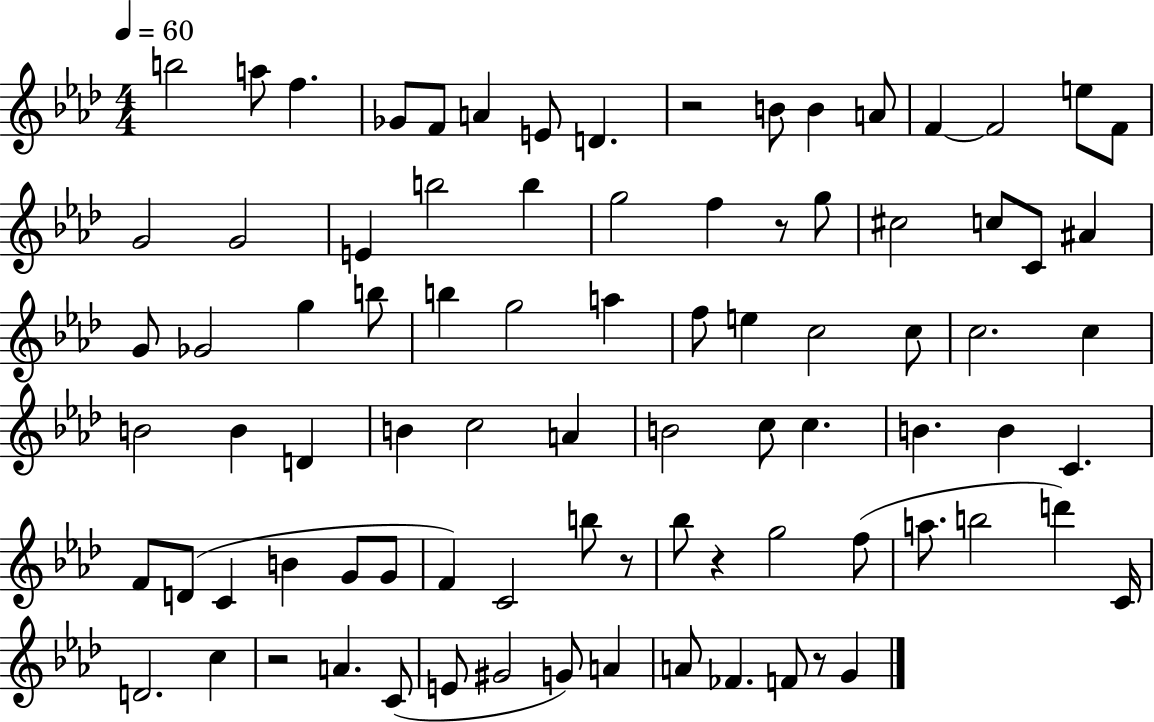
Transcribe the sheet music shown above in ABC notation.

X:1
T:
M:4/4
L:1/8
Q:1/4=60
K:Ab
=b4 =a f3 | _G F =A2 =E =D3 | z4 =B =B2 =A | F2- F4 =e F |
G4 G4 | =E2 =b4 =b2 | g4 f2 z g | ^c4 =c =C ^A2 |
G _G4 =g2 =b | =b2 g4 =a2 | f =e2 c4 c | c6 c2 |
=B4 =B2 =D2 | =B2 c4 =A2 | =B4 c c3 | =B3 =B2 C3 |
F (=D C2 =B2 G G | F2) C4 =b z | b z2 g4 (f | =a3/2 =b4 =d'2) C/2 |
=D6 c2 | z4 =A3 (C | =E ^G4 =G) =A2 | =A _F3 =F z G2 |]